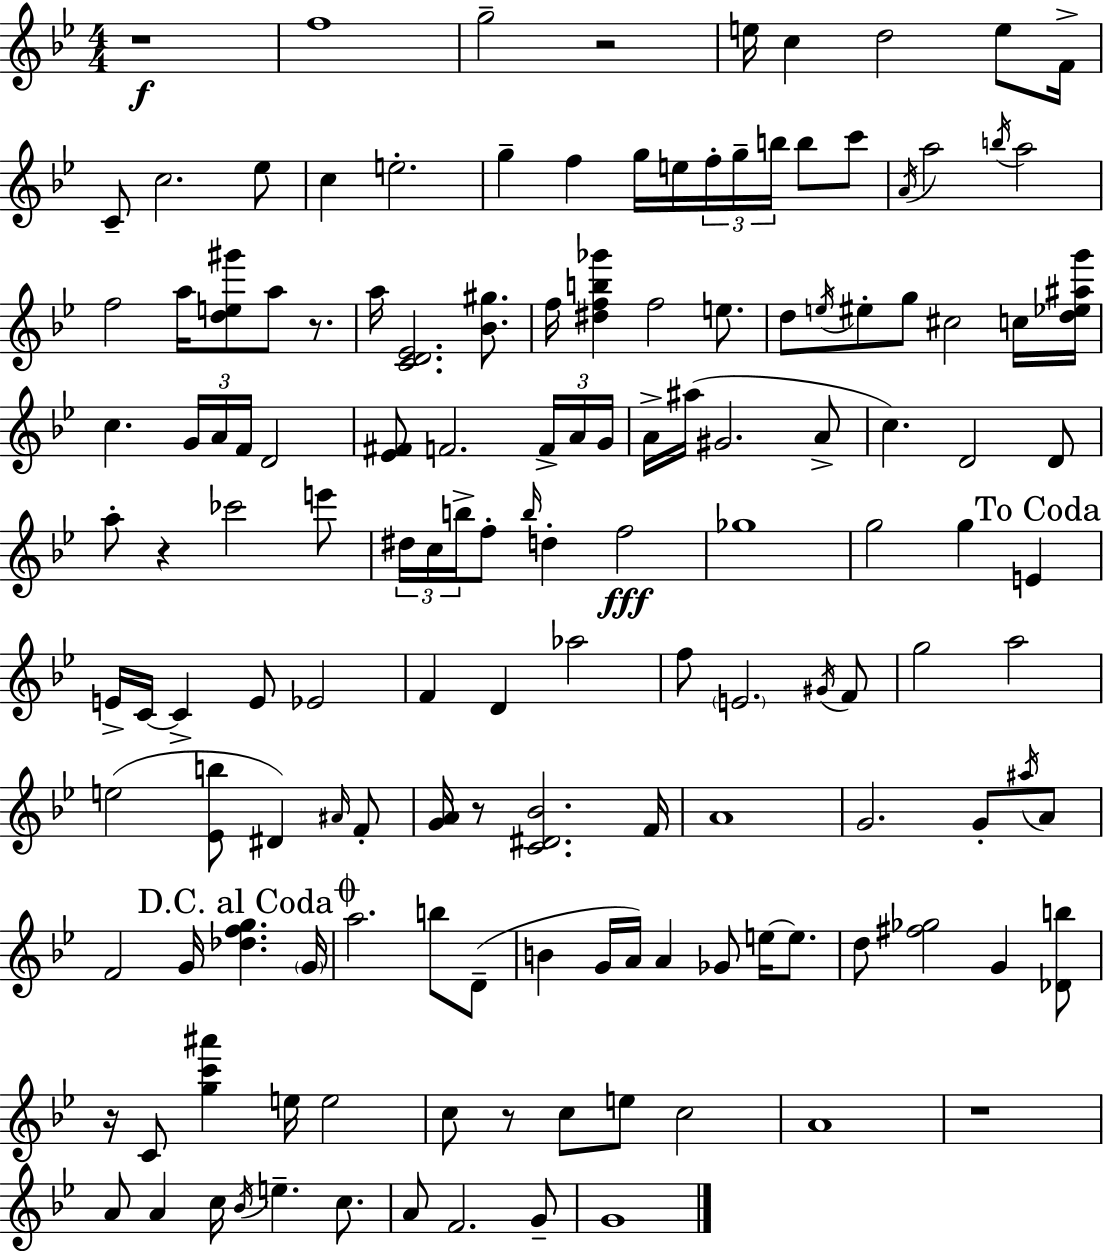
X:1
T:
M:4/4
L:1/8
K:Gm
!f!z8 | f8 | !tenuto!g4 z4 | =e/2 c2 d4 =e !accent!F/2 |
!tenuto!C c6 e | c2 .=e6 | !tenuto!g2 f2 g/2 =e/2 (3.f/2 !tenuto!g/2 =b/2 =b c' | {/A/2} a4 {/=b/2} a4 |
f4 a/2 [d=e^g'] a z3/2 | a/2 [CDE]6 [B^g]3/2 | f/2 [^df=b_g']2 f4 =e3/2 | d {/=e/2} .^e g ^c4 =c/2 [d_e^ag']/2 |
c3 (3G/2 A/2 F/2 D4 | [E^F] =F6 (3!accent!=F/2 A/2 G/2 | !accent!A/2 (^a/2 ^G6 !accent!=A | c3) D4 D |
.a z2 _c'4 =e' | (3^d/2 c/2 !accent!=b/2 .f {=b/2} .=d2 !fff!f4 | _g8 | g4 g2 =E2 "^To Coda"|
!accent!=E/2 C/2- !accent!C2 =E _E4 | F2 D2 _a4 | f =E6 {/^G/2} F | g4 a4 |
(=e4 [_E=b] ^D2) {^A/2} .F | [GA]/2 z [C^DB]6 F/2 | A8 | G6 .G {/^a/2} =A |
F4 G/2 [_dfg]3 G/2 "^D.C. al Coda"| !coda!a6 =b (!tenuto!D | =B2 G/2 A/2) A2 _G =e/2- =e3/2 | d [^f_g]4 =G2 [_D=b] |
z/2 C [gc'^a']2 =e/2 =e4 | c z c =e c4 | A8 | z8 |
A A2 c/2 {/B/2} !tenuto!=e3 c3/2 | A F6 !tenuto!G | G8 |]